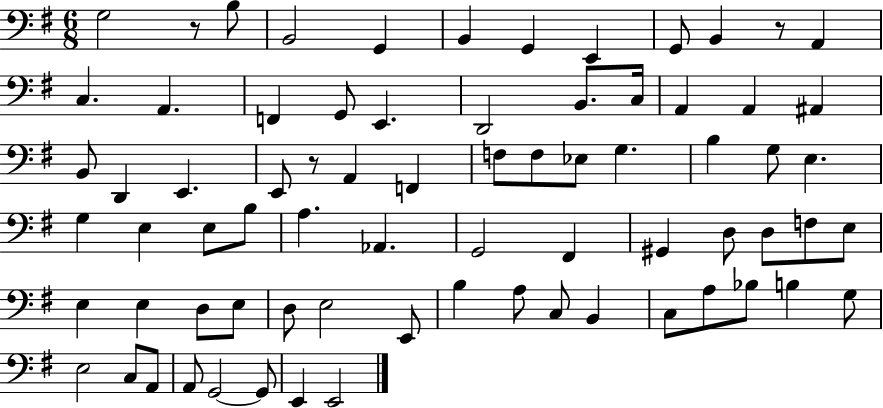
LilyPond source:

{
  \clef bass
  \numericTimeSignature
  \time 6/8
  \key g \major
  g2 r8 b8 | b,2 g,4 | b,4 g,4 e,4 | g,8 b,4 r8 a,4 | \break c4. a,4. | f,4 g,8 e,4. | d,2 b,8. c16 | a,4 a,4 ais,4 | \break b,8 d,4 e,4. | e,8 r8 a,4 f,4 | f8 f8 ees8 g4. | b4 g8 e4. | \break g4 e4 e8 b8 | a4. aes,4. | g,2 fis,4 | gis,4 d8 d8 f8 e8 | \break e4 e4 d8 e8 | d8 e2 e,8 | b4 a8 c8 b,4 | c8 a8 bes8 b4 g8 | \break e2 c8 a,8 | a,8 g,2~ g,8 | e,4 e,2 | \bar "|."
}